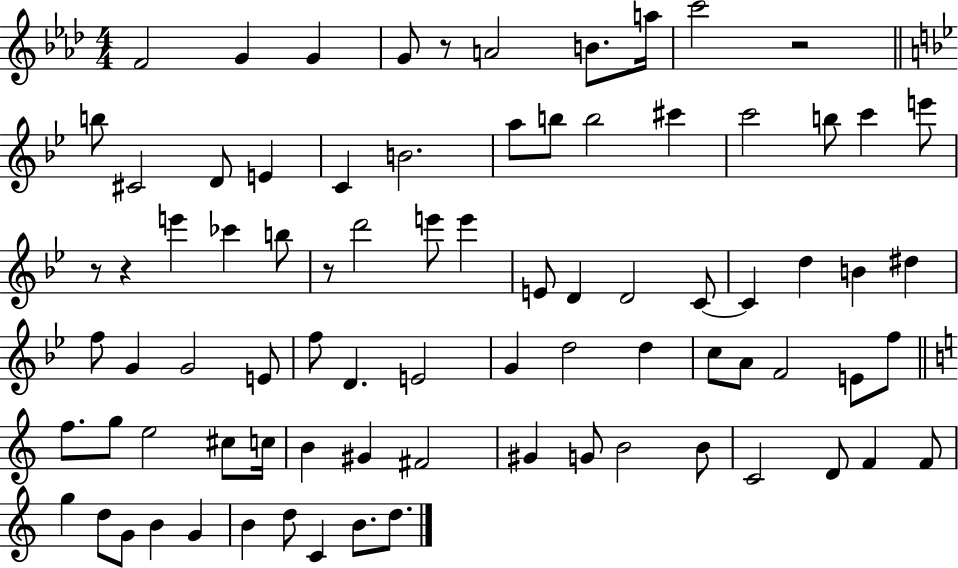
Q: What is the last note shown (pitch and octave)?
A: D5